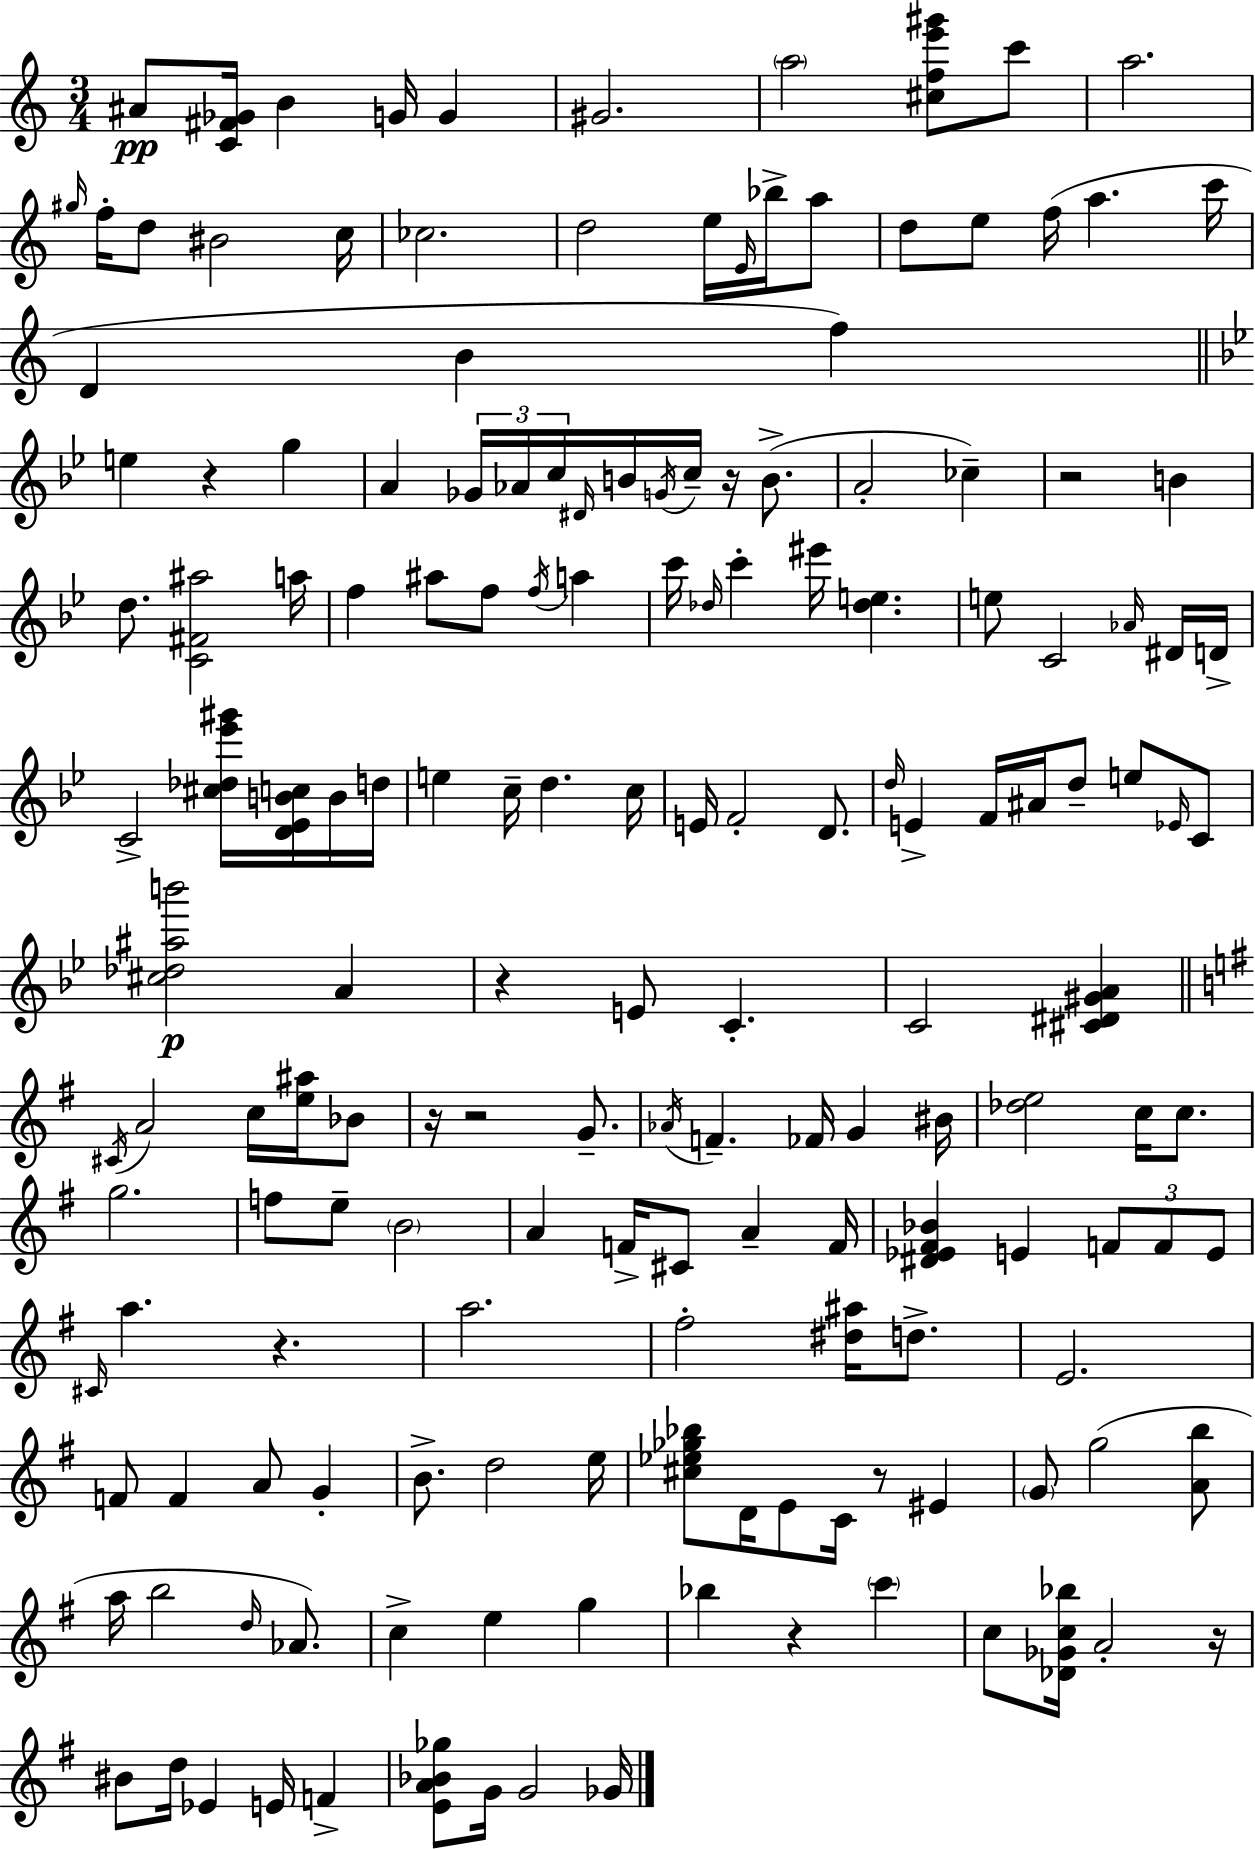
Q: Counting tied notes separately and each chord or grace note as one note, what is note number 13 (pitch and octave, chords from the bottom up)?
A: D5